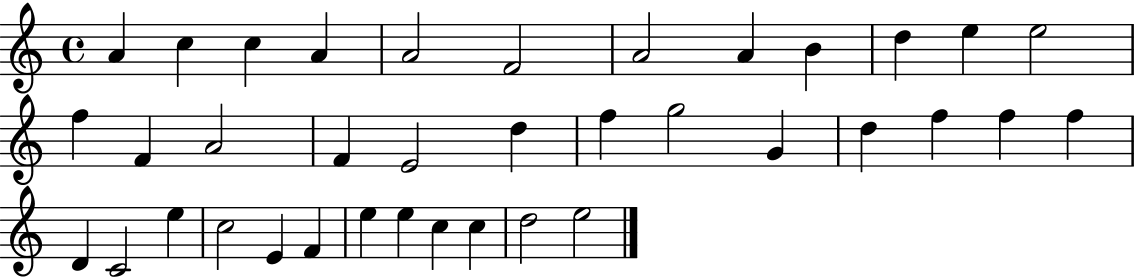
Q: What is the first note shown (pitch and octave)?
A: A4